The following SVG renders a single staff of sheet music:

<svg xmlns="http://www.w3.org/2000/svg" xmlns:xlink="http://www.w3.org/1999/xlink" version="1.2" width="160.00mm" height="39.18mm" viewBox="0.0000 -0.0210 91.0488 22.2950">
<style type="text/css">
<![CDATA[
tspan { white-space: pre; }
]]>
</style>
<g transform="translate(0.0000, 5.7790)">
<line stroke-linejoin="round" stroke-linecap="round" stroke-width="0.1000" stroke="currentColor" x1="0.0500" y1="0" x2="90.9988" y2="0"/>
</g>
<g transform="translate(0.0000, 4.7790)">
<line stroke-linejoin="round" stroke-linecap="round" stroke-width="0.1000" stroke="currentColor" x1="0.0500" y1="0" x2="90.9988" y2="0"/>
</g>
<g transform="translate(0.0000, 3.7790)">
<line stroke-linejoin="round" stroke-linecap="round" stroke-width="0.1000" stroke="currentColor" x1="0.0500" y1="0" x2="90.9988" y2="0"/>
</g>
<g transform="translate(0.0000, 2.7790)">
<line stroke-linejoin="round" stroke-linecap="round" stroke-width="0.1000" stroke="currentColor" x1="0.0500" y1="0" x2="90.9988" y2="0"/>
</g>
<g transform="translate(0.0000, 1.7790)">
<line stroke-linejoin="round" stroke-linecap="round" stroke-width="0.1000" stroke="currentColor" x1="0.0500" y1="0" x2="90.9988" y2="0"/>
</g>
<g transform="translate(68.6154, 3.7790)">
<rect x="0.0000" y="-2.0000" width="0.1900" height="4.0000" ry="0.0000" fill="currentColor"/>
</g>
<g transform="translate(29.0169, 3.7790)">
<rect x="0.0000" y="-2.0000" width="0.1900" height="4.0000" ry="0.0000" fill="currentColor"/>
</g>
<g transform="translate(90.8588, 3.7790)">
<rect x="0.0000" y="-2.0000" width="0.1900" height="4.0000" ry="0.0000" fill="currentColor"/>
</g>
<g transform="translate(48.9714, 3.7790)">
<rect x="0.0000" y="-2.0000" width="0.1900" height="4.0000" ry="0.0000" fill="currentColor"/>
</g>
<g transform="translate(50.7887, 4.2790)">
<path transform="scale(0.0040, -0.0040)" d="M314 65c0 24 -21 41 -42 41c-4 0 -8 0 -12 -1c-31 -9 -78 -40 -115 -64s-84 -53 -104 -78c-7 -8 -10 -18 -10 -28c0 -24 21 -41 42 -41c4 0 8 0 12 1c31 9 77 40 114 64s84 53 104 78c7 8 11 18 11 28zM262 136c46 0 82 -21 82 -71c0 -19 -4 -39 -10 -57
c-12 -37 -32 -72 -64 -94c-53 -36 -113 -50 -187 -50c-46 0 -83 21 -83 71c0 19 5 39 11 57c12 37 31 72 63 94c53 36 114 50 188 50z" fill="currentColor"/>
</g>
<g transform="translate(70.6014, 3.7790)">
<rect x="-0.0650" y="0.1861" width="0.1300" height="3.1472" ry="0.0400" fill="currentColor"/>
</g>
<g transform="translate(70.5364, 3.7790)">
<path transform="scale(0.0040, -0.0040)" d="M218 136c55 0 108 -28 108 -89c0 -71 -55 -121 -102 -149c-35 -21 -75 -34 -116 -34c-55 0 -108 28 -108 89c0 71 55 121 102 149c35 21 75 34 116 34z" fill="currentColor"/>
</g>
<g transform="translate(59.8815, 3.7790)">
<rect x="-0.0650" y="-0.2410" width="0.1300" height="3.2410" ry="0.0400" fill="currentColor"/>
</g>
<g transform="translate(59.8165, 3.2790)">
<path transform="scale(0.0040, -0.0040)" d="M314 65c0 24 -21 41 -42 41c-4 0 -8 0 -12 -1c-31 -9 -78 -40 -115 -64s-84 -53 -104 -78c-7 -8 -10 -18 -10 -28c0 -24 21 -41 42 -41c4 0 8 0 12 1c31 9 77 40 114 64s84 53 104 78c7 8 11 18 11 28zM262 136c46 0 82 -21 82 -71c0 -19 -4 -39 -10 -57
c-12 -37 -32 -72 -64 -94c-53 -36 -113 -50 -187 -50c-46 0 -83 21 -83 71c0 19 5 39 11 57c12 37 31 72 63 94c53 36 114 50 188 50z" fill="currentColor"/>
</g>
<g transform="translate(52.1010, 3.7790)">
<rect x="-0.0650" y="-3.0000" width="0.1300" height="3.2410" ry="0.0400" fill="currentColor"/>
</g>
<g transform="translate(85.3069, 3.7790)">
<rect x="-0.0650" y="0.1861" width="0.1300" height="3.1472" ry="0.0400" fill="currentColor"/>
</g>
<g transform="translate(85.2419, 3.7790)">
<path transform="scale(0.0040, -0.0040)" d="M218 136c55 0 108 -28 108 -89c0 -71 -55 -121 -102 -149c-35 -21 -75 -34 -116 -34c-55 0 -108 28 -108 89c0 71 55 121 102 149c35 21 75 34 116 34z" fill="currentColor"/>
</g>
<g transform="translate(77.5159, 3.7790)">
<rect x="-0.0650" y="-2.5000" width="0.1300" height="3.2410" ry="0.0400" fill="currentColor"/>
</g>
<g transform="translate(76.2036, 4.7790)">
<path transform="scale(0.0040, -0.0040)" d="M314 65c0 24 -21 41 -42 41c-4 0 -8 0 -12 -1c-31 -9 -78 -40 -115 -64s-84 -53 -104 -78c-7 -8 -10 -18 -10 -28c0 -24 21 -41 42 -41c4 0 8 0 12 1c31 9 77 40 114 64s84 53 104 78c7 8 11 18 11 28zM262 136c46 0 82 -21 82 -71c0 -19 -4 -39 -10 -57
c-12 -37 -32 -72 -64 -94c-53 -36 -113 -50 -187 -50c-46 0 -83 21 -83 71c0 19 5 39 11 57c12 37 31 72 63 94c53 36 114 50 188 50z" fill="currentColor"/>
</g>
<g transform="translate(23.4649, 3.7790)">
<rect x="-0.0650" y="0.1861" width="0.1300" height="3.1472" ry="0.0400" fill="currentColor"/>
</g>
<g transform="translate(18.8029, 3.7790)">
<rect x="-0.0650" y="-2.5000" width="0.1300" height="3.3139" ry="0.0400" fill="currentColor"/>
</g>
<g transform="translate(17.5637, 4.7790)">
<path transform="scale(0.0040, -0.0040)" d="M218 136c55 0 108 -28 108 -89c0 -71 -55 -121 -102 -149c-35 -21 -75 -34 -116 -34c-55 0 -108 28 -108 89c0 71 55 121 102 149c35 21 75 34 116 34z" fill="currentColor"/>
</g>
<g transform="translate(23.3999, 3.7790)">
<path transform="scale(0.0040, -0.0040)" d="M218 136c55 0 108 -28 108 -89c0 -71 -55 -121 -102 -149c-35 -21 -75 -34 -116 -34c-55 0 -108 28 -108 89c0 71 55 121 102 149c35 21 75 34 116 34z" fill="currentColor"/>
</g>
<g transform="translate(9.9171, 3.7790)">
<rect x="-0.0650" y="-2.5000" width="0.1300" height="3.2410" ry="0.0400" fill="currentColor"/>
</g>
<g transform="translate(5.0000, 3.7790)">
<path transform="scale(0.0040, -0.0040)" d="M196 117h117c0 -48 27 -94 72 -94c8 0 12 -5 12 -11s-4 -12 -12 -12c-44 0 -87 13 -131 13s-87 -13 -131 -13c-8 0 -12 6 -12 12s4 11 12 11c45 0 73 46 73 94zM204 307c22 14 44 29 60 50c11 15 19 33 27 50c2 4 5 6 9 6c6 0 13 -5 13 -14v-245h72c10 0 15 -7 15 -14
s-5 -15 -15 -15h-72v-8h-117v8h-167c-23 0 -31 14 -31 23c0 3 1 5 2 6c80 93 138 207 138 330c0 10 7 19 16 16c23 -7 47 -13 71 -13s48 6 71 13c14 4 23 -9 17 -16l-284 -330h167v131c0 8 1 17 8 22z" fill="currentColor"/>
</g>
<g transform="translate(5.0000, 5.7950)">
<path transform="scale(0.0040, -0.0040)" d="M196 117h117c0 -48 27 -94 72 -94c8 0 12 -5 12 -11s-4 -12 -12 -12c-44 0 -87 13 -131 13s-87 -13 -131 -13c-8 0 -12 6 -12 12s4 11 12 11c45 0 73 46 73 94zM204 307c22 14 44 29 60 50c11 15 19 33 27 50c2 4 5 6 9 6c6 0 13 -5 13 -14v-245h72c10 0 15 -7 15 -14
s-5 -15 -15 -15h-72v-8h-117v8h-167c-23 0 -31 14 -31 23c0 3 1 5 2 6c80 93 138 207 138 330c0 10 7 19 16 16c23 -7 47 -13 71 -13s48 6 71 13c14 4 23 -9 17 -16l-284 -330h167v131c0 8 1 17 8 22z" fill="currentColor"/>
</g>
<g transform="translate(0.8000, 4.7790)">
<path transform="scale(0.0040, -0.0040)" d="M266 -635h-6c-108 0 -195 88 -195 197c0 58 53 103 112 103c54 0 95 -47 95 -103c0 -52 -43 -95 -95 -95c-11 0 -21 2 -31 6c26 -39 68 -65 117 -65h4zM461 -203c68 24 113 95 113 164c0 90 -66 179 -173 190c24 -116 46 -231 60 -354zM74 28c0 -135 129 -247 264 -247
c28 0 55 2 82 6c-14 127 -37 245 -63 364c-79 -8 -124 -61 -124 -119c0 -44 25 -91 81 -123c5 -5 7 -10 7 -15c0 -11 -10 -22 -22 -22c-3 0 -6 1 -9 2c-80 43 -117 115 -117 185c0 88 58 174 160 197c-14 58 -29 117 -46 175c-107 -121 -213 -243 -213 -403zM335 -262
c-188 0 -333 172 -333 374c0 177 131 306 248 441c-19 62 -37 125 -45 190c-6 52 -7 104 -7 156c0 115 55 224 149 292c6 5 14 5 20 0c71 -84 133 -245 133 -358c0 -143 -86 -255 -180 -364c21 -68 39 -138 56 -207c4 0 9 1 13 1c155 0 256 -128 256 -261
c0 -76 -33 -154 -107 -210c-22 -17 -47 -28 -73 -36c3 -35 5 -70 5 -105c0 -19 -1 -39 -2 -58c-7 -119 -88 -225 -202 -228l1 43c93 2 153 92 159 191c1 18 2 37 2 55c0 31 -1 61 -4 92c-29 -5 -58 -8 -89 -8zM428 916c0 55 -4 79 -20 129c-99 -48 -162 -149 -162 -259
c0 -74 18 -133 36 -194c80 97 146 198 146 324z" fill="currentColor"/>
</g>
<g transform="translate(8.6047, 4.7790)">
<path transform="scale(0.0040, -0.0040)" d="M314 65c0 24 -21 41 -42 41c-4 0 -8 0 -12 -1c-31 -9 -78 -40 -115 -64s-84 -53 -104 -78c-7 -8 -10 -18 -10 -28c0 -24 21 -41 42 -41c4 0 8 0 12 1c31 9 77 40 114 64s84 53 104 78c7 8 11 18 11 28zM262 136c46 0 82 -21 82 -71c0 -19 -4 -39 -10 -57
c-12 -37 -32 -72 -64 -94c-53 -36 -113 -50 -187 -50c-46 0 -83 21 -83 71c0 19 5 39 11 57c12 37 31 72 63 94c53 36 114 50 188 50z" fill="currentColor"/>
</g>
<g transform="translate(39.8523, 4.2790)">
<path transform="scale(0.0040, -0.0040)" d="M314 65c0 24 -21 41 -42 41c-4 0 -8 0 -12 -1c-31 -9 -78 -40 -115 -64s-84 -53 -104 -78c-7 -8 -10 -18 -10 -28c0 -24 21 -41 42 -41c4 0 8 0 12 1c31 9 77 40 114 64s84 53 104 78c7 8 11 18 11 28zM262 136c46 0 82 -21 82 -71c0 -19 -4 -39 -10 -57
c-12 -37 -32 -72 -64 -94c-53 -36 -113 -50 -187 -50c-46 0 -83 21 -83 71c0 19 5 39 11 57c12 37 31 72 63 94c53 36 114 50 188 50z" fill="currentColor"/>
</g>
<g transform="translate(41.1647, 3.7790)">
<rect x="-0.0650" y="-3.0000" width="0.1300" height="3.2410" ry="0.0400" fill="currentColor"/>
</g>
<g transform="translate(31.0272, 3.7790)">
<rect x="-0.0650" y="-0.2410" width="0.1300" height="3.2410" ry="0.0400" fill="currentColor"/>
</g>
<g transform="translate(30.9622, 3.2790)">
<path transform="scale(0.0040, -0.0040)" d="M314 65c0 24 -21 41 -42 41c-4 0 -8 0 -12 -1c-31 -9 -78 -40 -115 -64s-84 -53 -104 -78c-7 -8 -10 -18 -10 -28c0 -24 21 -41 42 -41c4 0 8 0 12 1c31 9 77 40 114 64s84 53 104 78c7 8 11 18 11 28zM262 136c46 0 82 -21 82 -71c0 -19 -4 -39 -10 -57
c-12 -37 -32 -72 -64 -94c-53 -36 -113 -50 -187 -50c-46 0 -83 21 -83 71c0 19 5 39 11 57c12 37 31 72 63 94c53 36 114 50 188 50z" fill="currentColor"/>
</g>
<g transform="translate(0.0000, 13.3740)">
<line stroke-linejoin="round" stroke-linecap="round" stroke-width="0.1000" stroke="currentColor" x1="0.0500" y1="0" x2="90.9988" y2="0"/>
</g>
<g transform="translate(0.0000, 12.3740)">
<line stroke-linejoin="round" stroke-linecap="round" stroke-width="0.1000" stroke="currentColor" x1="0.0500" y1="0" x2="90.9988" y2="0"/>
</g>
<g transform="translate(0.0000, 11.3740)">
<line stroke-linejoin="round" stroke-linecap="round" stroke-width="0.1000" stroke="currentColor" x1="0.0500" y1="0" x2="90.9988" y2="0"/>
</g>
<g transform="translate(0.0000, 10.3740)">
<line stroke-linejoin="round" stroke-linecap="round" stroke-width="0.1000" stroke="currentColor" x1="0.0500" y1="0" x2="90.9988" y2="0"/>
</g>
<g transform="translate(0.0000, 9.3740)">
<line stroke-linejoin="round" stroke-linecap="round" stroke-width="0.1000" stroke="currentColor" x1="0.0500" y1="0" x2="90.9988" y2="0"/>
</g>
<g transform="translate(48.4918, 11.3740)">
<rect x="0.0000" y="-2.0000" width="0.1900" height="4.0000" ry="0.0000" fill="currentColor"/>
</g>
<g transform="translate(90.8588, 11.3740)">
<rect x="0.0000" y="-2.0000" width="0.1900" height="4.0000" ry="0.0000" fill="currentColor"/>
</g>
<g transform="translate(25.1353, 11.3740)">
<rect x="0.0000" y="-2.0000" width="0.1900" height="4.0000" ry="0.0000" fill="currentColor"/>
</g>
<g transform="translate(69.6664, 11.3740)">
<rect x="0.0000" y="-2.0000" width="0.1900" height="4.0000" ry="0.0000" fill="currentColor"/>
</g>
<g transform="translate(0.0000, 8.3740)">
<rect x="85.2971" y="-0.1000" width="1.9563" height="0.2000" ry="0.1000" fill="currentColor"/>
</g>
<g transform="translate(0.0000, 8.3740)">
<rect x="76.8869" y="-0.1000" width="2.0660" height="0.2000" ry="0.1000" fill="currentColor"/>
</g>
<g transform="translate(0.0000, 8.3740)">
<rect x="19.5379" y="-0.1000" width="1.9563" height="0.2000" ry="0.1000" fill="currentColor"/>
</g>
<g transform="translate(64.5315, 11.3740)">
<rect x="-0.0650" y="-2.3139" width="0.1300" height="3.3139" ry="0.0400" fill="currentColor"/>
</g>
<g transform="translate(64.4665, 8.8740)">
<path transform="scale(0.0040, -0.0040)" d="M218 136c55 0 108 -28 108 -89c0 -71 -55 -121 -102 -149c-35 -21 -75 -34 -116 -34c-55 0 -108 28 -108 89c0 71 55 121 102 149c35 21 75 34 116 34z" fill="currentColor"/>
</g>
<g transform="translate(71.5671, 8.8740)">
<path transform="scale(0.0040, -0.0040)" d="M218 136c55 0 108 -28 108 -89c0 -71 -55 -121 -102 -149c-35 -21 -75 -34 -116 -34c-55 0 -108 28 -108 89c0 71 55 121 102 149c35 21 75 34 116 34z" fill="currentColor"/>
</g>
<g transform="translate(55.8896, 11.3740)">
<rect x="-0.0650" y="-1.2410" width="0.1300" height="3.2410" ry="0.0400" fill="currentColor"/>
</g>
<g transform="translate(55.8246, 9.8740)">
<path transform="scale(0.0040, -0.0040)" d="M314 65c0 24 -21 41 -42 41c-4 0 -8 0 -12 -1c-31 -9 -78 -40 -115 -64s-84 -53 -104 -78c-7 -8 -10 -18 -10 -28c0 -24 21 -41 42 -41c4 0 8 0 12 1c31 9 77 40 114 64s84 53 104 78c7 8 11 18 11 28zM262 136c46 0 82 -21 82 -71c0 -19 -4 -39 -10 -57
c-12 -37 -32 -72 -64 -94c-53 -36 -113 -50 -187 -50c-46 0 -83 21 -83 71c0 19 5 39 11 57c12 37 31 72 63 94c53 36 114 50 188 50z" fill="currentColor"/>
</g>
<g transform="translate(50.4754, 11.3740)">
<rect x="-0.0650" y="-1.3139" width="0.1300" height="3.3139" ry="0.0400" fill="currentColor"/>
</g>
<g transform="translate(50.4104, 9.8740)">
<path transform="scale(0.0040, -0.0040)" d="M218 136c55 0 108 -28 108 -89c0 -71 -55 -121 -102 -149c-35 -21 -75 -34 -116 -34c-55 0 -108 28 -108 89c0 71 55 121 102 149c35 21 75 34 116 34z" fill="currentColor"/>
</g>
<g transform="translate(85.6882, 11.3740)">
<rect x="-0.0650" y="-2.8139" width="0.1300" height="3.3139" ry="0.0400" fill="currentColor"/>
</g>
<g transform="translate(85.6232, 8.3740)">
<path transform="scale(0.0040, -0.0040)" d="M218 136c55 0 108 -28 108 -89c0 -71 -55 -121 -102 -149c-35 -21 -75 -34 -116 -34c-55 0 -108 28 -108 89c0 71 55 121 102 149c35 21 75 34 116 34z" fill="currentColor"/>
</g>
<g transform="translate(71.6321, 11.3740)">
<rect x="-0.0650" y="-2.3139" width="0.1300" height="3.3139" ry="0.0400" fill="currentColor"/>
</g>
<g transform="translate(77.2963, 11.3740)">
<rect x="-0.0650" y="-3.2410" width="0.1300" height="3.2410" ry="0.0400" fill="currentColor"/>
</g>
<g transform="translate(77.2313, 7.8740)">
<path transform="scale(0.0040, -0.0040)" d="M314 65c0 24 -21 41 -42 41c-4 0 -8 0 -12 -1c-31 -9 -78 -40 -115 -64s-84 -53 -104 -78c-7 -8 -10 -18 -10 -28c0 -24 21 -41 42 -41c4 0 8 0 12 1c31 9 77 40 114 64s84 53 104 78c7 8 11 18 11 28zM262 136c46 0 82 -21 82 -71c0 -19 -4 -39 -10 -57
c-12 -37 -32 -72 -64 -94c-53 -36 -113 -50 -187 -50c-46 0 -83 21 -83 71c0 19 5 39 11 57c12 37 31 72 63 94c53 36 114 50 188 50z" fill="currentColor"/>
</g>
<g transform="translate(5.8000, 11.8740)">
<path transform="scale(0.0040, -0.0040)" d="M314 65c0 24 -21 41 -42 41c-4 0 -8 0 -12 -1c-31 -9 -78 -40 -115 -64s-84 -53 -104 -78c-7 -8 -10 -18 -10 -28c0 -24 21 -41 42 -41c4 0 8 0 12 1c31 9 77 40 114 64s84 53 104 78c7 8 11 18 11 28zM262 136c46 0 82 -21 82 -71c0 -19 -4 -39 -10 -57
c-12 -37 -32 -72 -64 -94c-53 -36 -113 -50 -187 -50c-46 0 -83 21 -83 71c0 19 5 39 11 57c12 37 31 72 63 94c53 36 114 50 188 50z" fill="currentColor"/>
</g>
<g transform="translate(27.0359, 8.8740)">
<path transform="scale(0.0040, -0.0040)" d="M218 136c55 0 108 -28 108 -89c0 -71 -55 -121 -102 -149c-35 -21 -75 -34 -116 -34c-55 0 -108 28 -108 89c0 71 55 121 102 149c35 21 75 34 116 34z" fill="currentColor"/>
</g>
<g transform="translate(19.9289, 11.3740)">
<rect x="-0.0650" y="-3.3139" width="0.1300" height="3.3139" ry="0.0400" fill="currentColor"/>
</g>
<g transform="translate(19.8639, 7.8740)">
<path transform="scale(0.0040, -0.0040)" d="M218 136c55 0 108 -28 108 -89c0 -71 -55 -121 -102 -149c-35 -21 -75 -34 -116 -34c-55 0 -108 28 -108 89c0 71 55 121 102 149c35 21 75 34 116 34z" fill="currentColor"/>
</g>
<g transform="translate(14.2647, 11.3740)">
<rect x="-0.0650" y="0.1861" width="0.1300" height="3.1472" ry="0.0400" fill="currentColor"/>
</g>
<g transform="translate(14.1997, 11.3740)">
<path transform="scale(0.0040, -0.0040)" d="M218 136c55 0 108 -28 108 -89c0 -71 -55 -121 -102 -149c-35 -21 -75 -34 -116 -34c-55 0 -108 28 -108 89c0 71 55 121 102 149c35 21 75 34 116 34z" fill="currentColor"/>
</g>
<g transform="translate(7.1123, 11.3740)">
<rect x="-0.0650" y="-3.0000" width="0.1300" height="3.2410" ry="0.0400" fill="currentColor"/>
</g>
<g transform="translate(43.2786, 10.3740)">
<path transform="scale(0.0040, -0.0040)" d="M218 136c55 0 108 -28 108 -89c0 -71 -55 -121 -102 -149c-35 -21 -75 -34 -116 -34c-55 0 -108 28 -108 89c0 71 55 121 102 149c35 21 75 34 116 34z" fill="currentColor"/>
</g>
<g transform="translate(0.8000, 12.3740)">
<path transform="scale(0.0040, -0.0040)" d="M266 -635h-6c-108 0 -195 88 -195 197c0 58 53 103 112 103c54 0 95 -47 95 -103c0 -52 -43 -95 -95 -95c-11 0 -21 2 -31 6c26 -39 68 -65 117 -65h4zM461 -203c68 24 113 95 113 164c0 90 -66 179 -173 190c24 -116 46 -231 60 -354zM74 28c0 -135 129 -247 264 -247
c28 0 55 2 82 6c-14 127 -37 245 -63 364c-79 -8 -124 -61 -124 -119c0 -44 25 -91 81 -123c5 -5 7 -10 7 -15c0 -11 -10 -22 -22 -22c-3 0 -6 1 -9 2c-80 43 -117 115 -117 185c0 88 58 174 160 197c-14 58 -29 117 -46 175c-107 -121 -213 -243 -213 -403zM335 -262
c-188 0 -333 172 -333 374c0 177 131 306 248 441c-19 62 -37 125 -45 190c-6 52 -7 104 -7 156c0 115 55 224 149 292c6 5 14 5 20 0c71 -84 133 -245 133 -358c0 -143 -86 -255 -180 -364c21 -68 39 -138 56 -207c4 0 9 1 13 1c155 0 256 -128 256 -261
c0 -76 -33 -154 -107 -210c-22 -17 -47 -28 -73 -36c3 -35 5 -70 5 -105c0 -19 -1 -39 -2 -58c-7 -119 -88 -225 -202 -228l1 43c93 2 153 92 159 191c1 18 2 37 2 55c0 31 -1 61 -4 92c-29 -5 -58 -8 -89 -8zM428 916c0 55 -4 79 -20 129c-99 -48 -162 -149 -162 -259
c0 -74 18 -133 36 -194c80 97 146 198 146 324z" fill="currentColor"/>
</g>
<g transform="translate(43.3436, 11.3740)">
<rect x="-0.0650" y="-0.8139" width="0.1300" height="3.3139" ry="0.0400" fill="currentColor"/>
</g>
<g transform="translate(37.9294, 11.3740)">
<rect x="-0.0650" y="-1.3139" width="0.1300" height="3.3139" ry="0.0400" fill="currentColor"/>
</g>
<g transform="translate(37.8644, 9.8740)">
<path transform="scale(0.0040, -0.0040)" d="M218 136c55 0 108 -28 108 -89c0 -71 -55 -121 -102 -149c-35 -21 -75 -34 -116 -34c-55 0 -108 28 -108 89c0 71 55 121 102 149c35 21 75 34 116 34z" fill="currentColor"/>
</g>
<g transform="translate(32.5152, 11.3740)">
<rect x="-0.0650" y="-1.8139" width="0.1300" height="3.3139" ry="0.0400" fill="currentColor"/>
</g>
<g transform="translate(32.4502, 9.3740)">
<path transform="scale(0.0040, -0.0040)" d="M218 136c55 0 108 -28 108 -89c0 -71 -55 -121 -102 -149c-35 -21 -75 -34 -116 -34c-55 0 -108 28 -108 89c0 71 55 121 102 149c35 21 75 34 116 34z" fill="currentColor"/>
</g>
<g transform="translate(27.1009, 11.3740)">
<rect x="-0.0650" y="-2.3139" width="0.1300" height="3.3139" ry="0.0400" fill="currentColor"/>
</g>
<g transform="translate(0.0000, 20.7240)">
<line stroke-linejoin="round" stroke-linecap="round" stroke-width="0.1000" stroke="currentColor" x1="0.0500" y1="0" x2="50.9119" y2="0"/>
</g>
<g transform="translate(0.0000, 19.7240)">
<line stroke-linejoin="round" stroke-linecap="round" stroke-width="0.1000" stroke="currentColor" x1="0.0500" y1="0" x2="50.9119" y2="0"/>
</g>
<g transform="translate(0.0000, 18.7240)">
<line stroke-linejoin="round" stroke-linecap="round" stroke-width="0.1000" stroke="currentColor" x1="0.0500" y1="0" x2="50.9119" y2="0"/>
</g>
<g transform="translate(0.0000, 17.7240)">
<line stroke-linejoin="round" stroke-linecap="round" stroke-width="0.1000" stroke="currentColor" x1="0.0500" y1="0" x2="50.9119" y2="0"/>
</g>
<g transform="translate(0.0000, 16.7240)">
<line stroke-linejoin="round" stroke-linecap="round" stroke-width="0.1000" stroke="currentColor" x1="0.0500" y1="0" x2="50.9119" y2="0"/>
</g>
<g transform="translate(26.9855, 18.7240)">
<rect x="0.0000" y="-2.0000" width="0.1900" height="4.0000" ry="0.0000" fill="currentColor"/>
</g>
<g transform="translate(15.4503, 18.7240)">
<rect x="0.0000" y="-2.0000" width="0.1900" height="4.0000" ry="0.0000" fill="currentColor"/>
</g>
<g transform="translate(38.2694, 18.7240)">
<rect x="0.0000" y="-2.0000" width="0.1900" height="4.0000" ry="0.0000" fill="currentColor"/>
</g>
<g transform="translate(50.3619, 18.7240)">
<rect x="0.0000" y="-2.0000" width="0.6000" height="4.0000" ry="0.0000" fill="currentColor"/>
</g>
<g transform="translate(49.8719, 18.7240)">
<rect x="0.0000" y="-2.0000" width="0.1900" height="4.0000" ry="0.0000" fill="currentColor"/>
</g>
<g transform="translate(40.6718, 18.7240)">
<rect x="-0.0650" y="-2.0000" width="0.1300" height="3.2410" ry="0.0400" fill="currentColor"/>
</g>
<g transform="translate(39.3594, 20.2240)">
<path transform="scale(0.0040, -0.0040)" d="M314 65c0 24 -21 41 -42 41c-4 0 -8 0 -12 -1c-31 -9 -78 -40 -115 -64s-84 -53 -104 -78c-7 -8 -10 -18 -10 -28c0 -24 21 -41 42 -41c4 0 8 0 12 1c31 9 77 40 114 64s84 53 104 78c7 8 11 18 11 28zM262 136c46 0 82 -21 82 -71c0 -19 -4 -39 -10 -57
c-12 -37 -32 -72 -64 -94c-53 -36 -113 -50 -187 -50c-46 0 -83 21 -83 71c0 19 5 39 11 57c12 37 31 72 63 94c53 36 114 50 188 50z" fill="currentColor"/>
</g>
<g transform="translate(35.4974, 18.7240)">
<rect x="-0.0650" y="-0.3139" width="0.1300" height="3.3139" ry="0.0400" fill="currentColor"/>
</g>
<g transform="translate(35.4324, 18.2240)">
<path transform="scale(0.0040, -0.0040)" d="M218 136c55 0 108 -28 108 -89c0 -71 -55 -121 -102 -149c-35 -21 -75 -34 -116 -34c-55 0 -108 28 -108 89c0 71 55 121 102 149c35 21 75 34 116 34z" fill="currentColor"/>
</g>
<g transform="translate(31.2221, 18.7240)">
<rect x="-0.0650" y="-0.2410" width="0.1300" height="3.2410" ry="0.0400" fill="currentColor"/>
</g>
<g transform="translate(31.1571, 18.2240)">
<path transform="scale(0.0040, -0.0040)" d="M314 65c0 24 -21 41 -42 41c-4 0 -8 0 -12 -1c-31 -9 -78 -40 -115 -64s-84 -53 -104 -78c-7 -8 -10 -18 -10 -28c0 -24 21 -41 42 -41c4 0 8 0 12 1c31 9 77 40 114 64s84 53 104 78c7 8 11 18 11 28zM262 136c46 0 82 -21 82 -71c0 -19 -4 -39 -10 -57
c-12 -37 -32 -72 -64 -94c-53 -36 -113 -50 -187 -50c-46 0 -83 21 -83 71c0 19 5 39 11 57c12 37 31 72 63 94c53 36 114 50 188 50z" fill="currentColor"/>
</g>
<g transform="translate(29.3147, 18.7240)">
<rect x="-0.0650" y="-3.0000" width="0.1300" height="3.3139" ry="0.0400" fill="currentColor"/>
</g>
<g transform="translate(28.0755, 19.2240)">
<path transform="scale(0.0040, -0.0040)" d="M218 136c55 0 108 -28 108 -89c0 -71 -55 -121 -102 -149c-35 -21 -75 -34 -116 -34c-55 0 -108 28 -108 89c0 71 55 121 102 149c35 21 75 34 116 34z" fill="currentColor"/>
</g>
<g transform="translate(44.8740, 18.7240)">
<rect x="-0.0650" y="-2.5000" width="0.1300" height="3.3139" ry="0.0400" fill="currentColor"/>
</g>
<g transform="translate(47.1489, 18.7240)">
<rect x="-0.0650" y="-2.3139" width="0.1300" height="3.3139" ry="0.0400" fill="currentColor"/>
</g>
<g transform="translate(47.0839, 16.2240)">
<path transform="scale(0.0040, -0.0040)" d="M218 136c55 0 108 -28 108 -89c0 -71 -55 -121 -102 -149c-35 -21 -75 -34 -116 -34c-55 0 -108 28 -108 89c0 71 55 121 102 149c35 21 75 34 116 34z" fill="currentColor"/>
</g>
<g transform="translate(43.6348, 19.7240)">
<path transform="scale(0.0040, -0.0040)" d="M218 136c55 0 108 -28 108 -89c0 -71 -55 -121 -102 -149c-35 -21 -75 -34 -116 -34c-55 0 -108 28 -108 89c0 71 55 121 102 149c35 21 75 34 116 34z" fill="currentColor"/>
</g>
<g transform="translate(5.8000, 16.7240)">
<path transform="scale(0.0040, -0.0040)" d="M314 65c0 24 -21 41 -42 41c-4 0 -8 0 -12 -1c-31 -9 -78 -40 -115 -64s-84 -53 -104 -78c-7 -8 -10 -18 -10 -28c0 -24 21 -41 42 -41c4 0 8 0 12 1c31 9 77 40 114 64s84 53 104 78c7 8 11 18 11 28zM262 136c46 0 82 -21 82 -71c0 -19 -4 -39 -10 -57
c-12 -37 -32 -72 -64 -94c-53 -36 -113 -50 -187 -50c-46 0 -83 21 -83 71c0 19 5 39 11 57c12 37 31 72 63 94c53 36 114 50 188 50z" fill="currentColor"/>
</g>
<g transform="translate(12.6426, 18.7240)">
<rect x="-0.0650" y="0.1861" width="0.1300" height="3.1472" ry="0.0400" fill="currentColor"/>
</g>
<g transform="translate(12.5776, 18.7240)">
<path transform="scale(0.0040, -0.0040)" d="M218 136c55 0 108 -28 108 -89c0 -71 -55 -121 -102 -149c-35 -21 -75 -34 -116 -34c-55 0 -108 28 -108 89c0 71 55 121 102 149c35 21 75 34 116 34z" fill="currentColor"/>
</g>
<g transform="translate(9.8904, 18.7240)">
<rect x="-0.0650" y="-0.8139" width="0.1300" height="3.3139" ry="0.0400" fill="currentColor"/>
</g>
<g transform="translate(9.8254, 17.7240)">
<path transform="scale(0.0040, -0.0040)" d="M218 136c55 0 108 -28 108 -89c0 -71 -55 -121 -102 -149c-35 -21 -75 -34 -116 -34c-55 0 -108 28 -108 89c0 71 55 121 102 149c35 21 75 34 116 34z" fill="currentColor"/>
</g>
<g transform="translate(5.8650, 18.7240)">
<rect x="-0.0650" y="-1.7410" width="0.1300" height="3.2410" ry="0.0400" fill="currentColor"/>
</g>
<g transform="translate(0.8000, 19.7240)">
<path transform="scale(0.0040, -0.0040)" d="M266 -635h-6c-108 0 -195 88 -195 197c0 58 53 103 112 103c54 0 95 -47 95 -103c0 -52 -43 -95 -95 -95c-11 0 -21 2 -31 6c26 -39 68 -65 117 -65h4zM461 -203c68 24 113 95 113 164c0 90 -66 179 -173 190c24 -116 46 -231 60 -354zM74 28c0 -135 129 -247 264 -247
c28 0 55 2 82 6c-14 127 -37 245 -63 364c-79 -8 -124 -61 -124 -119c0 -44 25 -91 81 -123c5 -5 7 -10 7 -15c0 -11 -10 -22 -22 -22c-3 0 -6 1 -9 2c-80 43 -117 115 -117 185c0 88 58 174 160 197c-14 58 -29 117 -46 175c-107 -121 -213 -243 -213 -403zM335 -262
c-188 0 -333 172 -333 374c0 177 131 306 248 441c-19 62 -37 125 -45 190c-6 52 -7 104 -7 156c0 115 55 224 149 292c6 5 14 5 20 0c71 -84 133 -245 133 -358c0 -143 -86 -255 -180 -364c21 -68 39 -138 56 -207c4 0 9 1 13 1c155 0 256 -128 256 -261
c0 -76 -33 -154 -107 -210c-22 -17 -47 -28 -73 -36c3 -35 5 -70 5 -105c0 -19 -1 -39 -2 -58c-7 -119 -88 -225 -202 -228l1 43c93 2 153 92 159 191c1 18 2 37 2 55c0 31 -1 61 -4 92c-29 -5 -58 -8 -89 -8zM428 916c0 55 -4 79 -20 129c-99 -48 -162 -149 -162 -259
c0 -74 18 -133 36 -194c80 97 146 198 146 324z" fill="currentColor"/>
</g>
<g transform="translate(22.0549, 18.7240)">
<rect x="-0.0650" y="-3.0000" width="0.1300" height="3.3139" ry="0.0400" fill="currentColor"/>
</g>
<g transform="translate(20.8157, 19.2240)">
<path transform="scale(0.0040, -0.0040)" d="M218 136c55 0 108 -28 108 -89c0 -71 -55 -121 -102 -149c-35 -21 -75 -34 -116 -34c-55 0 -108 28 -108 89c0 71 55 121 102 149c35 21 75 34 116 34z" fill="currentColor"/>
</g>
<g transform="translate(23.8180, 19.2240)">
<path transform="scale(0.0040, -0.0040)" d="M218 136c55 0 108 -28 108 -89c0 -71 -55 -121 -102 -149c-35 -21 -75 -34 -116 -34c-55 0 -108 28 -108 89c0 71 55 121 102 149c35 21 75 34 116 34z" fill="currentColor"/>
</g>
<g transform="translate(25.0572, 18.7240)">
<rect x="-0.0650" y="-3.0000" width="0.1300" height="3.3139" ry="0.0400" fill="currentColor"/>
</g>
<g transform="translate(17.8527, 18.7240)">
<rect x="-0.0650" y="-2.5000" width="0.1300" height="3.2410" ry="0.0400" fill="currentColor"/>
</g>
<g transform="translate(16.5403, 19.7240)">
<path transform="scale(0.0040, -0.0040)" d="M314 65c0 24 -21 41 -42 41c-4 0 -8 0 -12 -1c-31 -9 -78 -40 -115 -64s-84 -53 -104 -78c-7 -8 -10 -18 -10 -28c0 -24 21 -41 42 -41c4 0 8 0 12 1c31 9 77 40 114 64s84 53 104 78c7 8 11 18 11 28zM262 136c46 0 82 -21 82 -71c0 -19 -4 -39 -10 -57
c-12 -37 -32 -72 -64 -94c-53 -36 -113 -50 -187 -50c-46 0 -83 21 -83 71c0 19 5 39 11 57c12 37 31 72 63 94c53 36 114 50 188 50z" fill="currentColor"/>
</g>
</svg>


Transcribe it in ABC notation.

X:1
T:
M:4/4
L:1/8
K:C
G4 G2 B2 | c4 A4 | A4 c4 | B2 G4 B2 |
A4 B2 b2 | g2 f2 e2 d2 | e2 e4 g2 | g2 b4 a2 |
f4 d2 B2 | G4 A2 A2 | A2 c4 c2 | F4 G2 g2 |]